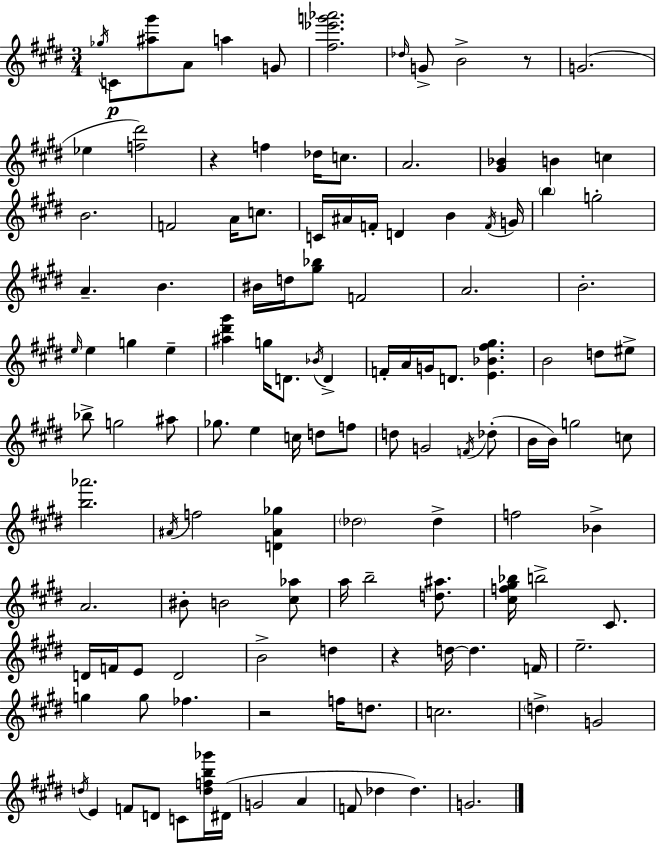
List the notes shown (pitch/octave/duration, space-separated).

{Gb5/s} C4/e [A#5,G#6]/e A4/e A5/q G4/e [F#5,Eb6,G6,Ab6]/h. {Db5/s} G4/e B4/h R/e G4/h. Eb5/q [F5,D#6]/h R/q F5/q Db5/s C5/e. A4/h. [G#4,Bb4]/q B4/q C5/q B4/h. F4/h A4/s C5/e. C4/s A#4/s F4/s D4/q B4/q {F4/s} G4/s B5/q G5/h A4/q. B4/q. B#4/s D5/s [G#5,Bb5]/e F4/h A4/h. B4/h. {E5/s} E5/q G5/q E5/q [A#5,D#6,G#6]/q G5/s D4/e. {Bb4/s} D4/q F4/s A4/s G4/s D4/e. [E4,Bb4,F#5,G#5]/q. B4/h D5/e E#5/e Bb5/e G5/h A#5/e Gb5/e. E5/q C5/s D5/e F5/e D5/e G4/h {F4/s} Db5/e B4/s B4/s G5/h C5/e [B5,Ab6]/h. {A#4/s} F5/h [D4,A#4,Gb5]/q Db5/h Db5/q F5/h Bb4/q A4/h. B#4/e B4/h [C#5,Ab5]/e A5/s B5/h [D5,A#5]/e. [C#5,F5,G#5,Bb5]/s B5/h C#4/e. D4/s F4/s E4/e D4/h B4/h D5/q R/q D5/s D5/q. F4/s E5/h. G5/q G5/e Fb5/q. R/h F5/s D5/e. C5/h. D5/q G4/h {D5/s} E4/q F4/e D4/e C4/e [D5,F5,B5,Gb6]/s D#4/s G4/h A4/q F4/e Db5/q Db5/q. G4/h.